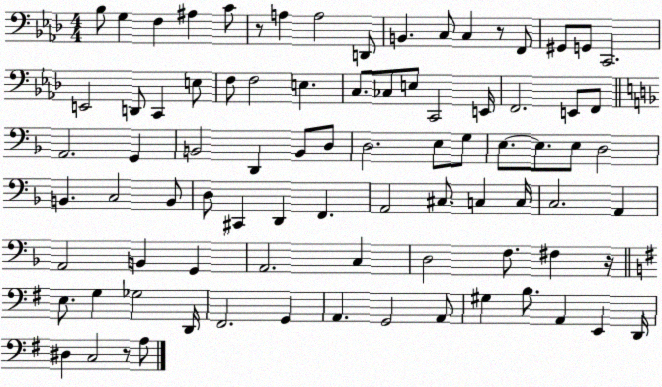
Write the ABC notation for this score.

X:1
T:
M:4/4
L:1/8
K:Ab clef=bass
B, G,2 F,2 ^A,2 C | z =A,2 =A,4 =D,, | =B,,3 C, C,2 z F,, | ^G,, =G,, C,,6 |
=E,,4 =D,, C,,2 =E, | F, F,4 =E,3 | C,3/2 _C, =E, =C,,4 =E,,/2 | F,,6 =E,, F,, ||
K:Dm clef=bass
A,,6 G,,2 | =B,,4 D,,2 =B,, D, | D,6 E, G, | E,3/2- E,3/2 E, D,4 |
=B,,3 C,4 =B,, | D, ^C,,2 D,,2 F,,3 | A,,4 ^C,3/2 =C,2 =C,/2 | C,6 A,,2 |
A,,4 =B,,2 G,,2 | A,,6 C,2 | D,4 F,3/2 ^F,2 z/2 ||
K:G clef=bass
E,3/2 G,2 _G,4 D,,/2 | F,,6 G,,2 | A,,3 G,,4 A,, | ^G,2 B,3/2 A,,2 E,,2 D,,/2 |
^D,2 C,4 z A, |]